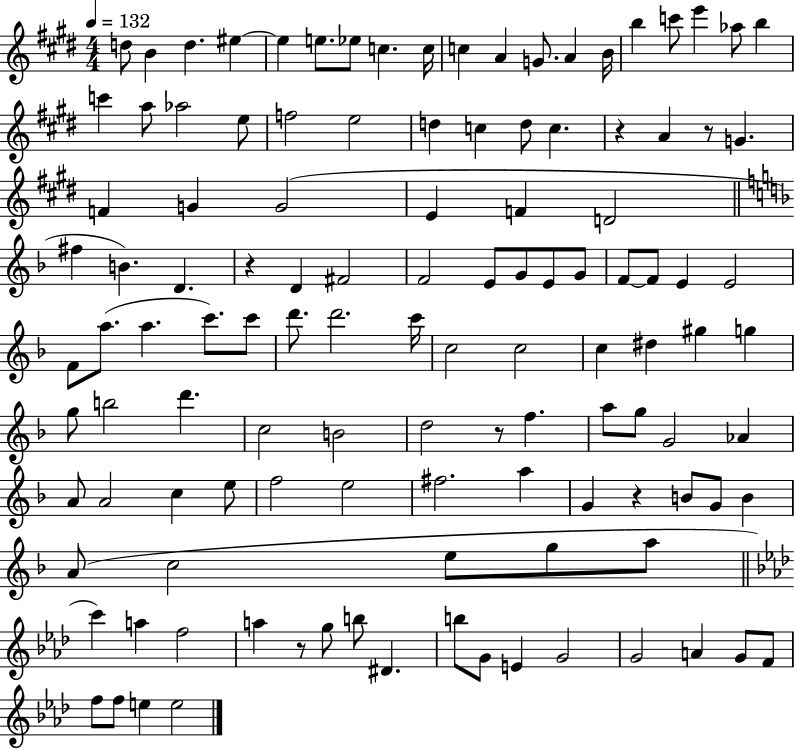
{
  \clef treble
  \numericTimeSignature
  \time 4/4
  \key e \major
  \tempo 4 = 132
  d''8 b'4 d''4. eis''4~ | eis''4 e''8. ees''8 c''4. c''16 | c''4 a'4 g'8. a'4 b'16 | b''4 c'''8 e'''4 aes''8 b''4 | \break c'''4 a''8 aes''2 e''8 | f''2 e''2 | d''4 c''4 d''8 c''4. | r4 a'4 r8 g'4. | \break f'4 g'4 g'2( | e'4 f'4 d'2 | \bar "||" \break \key d \minor fis''4 b'4.) d'4. | r4 d'4 fis'2 | f'2 e'8 g'8 e'8 g'8 | f'8~ f'8 e'4 e'2 | \break f'8 a''8.( a''4. c'''8.) c'''8 | d'''8. d'''2. c'''16 | c''2 c''2 | c''4 dis''4 gis''4 g''4 | \break g''8 b''2 d'''4. | c''2 b'2 | d''2 r8 f''4. | a''8 g''8 g'2 aes'4 | \break a'8 a'2 c''4 e''8 | f''2 e''2 | fis''2. a''4 | g'4 r4 b'8 g'8 b'4 | \break a'8( c''2 e''8 g''8 a''8 | \bar "||" \break \key f \minor c'''4) a''4 f''2 | a''4 r8 g''8 b''8 dis'4. | b''8 g'8 e'4 g'2 | g'2 a'4 g'8 f'8 | \break f''8 f''8 e''4 e''2 | \bar "|."
}